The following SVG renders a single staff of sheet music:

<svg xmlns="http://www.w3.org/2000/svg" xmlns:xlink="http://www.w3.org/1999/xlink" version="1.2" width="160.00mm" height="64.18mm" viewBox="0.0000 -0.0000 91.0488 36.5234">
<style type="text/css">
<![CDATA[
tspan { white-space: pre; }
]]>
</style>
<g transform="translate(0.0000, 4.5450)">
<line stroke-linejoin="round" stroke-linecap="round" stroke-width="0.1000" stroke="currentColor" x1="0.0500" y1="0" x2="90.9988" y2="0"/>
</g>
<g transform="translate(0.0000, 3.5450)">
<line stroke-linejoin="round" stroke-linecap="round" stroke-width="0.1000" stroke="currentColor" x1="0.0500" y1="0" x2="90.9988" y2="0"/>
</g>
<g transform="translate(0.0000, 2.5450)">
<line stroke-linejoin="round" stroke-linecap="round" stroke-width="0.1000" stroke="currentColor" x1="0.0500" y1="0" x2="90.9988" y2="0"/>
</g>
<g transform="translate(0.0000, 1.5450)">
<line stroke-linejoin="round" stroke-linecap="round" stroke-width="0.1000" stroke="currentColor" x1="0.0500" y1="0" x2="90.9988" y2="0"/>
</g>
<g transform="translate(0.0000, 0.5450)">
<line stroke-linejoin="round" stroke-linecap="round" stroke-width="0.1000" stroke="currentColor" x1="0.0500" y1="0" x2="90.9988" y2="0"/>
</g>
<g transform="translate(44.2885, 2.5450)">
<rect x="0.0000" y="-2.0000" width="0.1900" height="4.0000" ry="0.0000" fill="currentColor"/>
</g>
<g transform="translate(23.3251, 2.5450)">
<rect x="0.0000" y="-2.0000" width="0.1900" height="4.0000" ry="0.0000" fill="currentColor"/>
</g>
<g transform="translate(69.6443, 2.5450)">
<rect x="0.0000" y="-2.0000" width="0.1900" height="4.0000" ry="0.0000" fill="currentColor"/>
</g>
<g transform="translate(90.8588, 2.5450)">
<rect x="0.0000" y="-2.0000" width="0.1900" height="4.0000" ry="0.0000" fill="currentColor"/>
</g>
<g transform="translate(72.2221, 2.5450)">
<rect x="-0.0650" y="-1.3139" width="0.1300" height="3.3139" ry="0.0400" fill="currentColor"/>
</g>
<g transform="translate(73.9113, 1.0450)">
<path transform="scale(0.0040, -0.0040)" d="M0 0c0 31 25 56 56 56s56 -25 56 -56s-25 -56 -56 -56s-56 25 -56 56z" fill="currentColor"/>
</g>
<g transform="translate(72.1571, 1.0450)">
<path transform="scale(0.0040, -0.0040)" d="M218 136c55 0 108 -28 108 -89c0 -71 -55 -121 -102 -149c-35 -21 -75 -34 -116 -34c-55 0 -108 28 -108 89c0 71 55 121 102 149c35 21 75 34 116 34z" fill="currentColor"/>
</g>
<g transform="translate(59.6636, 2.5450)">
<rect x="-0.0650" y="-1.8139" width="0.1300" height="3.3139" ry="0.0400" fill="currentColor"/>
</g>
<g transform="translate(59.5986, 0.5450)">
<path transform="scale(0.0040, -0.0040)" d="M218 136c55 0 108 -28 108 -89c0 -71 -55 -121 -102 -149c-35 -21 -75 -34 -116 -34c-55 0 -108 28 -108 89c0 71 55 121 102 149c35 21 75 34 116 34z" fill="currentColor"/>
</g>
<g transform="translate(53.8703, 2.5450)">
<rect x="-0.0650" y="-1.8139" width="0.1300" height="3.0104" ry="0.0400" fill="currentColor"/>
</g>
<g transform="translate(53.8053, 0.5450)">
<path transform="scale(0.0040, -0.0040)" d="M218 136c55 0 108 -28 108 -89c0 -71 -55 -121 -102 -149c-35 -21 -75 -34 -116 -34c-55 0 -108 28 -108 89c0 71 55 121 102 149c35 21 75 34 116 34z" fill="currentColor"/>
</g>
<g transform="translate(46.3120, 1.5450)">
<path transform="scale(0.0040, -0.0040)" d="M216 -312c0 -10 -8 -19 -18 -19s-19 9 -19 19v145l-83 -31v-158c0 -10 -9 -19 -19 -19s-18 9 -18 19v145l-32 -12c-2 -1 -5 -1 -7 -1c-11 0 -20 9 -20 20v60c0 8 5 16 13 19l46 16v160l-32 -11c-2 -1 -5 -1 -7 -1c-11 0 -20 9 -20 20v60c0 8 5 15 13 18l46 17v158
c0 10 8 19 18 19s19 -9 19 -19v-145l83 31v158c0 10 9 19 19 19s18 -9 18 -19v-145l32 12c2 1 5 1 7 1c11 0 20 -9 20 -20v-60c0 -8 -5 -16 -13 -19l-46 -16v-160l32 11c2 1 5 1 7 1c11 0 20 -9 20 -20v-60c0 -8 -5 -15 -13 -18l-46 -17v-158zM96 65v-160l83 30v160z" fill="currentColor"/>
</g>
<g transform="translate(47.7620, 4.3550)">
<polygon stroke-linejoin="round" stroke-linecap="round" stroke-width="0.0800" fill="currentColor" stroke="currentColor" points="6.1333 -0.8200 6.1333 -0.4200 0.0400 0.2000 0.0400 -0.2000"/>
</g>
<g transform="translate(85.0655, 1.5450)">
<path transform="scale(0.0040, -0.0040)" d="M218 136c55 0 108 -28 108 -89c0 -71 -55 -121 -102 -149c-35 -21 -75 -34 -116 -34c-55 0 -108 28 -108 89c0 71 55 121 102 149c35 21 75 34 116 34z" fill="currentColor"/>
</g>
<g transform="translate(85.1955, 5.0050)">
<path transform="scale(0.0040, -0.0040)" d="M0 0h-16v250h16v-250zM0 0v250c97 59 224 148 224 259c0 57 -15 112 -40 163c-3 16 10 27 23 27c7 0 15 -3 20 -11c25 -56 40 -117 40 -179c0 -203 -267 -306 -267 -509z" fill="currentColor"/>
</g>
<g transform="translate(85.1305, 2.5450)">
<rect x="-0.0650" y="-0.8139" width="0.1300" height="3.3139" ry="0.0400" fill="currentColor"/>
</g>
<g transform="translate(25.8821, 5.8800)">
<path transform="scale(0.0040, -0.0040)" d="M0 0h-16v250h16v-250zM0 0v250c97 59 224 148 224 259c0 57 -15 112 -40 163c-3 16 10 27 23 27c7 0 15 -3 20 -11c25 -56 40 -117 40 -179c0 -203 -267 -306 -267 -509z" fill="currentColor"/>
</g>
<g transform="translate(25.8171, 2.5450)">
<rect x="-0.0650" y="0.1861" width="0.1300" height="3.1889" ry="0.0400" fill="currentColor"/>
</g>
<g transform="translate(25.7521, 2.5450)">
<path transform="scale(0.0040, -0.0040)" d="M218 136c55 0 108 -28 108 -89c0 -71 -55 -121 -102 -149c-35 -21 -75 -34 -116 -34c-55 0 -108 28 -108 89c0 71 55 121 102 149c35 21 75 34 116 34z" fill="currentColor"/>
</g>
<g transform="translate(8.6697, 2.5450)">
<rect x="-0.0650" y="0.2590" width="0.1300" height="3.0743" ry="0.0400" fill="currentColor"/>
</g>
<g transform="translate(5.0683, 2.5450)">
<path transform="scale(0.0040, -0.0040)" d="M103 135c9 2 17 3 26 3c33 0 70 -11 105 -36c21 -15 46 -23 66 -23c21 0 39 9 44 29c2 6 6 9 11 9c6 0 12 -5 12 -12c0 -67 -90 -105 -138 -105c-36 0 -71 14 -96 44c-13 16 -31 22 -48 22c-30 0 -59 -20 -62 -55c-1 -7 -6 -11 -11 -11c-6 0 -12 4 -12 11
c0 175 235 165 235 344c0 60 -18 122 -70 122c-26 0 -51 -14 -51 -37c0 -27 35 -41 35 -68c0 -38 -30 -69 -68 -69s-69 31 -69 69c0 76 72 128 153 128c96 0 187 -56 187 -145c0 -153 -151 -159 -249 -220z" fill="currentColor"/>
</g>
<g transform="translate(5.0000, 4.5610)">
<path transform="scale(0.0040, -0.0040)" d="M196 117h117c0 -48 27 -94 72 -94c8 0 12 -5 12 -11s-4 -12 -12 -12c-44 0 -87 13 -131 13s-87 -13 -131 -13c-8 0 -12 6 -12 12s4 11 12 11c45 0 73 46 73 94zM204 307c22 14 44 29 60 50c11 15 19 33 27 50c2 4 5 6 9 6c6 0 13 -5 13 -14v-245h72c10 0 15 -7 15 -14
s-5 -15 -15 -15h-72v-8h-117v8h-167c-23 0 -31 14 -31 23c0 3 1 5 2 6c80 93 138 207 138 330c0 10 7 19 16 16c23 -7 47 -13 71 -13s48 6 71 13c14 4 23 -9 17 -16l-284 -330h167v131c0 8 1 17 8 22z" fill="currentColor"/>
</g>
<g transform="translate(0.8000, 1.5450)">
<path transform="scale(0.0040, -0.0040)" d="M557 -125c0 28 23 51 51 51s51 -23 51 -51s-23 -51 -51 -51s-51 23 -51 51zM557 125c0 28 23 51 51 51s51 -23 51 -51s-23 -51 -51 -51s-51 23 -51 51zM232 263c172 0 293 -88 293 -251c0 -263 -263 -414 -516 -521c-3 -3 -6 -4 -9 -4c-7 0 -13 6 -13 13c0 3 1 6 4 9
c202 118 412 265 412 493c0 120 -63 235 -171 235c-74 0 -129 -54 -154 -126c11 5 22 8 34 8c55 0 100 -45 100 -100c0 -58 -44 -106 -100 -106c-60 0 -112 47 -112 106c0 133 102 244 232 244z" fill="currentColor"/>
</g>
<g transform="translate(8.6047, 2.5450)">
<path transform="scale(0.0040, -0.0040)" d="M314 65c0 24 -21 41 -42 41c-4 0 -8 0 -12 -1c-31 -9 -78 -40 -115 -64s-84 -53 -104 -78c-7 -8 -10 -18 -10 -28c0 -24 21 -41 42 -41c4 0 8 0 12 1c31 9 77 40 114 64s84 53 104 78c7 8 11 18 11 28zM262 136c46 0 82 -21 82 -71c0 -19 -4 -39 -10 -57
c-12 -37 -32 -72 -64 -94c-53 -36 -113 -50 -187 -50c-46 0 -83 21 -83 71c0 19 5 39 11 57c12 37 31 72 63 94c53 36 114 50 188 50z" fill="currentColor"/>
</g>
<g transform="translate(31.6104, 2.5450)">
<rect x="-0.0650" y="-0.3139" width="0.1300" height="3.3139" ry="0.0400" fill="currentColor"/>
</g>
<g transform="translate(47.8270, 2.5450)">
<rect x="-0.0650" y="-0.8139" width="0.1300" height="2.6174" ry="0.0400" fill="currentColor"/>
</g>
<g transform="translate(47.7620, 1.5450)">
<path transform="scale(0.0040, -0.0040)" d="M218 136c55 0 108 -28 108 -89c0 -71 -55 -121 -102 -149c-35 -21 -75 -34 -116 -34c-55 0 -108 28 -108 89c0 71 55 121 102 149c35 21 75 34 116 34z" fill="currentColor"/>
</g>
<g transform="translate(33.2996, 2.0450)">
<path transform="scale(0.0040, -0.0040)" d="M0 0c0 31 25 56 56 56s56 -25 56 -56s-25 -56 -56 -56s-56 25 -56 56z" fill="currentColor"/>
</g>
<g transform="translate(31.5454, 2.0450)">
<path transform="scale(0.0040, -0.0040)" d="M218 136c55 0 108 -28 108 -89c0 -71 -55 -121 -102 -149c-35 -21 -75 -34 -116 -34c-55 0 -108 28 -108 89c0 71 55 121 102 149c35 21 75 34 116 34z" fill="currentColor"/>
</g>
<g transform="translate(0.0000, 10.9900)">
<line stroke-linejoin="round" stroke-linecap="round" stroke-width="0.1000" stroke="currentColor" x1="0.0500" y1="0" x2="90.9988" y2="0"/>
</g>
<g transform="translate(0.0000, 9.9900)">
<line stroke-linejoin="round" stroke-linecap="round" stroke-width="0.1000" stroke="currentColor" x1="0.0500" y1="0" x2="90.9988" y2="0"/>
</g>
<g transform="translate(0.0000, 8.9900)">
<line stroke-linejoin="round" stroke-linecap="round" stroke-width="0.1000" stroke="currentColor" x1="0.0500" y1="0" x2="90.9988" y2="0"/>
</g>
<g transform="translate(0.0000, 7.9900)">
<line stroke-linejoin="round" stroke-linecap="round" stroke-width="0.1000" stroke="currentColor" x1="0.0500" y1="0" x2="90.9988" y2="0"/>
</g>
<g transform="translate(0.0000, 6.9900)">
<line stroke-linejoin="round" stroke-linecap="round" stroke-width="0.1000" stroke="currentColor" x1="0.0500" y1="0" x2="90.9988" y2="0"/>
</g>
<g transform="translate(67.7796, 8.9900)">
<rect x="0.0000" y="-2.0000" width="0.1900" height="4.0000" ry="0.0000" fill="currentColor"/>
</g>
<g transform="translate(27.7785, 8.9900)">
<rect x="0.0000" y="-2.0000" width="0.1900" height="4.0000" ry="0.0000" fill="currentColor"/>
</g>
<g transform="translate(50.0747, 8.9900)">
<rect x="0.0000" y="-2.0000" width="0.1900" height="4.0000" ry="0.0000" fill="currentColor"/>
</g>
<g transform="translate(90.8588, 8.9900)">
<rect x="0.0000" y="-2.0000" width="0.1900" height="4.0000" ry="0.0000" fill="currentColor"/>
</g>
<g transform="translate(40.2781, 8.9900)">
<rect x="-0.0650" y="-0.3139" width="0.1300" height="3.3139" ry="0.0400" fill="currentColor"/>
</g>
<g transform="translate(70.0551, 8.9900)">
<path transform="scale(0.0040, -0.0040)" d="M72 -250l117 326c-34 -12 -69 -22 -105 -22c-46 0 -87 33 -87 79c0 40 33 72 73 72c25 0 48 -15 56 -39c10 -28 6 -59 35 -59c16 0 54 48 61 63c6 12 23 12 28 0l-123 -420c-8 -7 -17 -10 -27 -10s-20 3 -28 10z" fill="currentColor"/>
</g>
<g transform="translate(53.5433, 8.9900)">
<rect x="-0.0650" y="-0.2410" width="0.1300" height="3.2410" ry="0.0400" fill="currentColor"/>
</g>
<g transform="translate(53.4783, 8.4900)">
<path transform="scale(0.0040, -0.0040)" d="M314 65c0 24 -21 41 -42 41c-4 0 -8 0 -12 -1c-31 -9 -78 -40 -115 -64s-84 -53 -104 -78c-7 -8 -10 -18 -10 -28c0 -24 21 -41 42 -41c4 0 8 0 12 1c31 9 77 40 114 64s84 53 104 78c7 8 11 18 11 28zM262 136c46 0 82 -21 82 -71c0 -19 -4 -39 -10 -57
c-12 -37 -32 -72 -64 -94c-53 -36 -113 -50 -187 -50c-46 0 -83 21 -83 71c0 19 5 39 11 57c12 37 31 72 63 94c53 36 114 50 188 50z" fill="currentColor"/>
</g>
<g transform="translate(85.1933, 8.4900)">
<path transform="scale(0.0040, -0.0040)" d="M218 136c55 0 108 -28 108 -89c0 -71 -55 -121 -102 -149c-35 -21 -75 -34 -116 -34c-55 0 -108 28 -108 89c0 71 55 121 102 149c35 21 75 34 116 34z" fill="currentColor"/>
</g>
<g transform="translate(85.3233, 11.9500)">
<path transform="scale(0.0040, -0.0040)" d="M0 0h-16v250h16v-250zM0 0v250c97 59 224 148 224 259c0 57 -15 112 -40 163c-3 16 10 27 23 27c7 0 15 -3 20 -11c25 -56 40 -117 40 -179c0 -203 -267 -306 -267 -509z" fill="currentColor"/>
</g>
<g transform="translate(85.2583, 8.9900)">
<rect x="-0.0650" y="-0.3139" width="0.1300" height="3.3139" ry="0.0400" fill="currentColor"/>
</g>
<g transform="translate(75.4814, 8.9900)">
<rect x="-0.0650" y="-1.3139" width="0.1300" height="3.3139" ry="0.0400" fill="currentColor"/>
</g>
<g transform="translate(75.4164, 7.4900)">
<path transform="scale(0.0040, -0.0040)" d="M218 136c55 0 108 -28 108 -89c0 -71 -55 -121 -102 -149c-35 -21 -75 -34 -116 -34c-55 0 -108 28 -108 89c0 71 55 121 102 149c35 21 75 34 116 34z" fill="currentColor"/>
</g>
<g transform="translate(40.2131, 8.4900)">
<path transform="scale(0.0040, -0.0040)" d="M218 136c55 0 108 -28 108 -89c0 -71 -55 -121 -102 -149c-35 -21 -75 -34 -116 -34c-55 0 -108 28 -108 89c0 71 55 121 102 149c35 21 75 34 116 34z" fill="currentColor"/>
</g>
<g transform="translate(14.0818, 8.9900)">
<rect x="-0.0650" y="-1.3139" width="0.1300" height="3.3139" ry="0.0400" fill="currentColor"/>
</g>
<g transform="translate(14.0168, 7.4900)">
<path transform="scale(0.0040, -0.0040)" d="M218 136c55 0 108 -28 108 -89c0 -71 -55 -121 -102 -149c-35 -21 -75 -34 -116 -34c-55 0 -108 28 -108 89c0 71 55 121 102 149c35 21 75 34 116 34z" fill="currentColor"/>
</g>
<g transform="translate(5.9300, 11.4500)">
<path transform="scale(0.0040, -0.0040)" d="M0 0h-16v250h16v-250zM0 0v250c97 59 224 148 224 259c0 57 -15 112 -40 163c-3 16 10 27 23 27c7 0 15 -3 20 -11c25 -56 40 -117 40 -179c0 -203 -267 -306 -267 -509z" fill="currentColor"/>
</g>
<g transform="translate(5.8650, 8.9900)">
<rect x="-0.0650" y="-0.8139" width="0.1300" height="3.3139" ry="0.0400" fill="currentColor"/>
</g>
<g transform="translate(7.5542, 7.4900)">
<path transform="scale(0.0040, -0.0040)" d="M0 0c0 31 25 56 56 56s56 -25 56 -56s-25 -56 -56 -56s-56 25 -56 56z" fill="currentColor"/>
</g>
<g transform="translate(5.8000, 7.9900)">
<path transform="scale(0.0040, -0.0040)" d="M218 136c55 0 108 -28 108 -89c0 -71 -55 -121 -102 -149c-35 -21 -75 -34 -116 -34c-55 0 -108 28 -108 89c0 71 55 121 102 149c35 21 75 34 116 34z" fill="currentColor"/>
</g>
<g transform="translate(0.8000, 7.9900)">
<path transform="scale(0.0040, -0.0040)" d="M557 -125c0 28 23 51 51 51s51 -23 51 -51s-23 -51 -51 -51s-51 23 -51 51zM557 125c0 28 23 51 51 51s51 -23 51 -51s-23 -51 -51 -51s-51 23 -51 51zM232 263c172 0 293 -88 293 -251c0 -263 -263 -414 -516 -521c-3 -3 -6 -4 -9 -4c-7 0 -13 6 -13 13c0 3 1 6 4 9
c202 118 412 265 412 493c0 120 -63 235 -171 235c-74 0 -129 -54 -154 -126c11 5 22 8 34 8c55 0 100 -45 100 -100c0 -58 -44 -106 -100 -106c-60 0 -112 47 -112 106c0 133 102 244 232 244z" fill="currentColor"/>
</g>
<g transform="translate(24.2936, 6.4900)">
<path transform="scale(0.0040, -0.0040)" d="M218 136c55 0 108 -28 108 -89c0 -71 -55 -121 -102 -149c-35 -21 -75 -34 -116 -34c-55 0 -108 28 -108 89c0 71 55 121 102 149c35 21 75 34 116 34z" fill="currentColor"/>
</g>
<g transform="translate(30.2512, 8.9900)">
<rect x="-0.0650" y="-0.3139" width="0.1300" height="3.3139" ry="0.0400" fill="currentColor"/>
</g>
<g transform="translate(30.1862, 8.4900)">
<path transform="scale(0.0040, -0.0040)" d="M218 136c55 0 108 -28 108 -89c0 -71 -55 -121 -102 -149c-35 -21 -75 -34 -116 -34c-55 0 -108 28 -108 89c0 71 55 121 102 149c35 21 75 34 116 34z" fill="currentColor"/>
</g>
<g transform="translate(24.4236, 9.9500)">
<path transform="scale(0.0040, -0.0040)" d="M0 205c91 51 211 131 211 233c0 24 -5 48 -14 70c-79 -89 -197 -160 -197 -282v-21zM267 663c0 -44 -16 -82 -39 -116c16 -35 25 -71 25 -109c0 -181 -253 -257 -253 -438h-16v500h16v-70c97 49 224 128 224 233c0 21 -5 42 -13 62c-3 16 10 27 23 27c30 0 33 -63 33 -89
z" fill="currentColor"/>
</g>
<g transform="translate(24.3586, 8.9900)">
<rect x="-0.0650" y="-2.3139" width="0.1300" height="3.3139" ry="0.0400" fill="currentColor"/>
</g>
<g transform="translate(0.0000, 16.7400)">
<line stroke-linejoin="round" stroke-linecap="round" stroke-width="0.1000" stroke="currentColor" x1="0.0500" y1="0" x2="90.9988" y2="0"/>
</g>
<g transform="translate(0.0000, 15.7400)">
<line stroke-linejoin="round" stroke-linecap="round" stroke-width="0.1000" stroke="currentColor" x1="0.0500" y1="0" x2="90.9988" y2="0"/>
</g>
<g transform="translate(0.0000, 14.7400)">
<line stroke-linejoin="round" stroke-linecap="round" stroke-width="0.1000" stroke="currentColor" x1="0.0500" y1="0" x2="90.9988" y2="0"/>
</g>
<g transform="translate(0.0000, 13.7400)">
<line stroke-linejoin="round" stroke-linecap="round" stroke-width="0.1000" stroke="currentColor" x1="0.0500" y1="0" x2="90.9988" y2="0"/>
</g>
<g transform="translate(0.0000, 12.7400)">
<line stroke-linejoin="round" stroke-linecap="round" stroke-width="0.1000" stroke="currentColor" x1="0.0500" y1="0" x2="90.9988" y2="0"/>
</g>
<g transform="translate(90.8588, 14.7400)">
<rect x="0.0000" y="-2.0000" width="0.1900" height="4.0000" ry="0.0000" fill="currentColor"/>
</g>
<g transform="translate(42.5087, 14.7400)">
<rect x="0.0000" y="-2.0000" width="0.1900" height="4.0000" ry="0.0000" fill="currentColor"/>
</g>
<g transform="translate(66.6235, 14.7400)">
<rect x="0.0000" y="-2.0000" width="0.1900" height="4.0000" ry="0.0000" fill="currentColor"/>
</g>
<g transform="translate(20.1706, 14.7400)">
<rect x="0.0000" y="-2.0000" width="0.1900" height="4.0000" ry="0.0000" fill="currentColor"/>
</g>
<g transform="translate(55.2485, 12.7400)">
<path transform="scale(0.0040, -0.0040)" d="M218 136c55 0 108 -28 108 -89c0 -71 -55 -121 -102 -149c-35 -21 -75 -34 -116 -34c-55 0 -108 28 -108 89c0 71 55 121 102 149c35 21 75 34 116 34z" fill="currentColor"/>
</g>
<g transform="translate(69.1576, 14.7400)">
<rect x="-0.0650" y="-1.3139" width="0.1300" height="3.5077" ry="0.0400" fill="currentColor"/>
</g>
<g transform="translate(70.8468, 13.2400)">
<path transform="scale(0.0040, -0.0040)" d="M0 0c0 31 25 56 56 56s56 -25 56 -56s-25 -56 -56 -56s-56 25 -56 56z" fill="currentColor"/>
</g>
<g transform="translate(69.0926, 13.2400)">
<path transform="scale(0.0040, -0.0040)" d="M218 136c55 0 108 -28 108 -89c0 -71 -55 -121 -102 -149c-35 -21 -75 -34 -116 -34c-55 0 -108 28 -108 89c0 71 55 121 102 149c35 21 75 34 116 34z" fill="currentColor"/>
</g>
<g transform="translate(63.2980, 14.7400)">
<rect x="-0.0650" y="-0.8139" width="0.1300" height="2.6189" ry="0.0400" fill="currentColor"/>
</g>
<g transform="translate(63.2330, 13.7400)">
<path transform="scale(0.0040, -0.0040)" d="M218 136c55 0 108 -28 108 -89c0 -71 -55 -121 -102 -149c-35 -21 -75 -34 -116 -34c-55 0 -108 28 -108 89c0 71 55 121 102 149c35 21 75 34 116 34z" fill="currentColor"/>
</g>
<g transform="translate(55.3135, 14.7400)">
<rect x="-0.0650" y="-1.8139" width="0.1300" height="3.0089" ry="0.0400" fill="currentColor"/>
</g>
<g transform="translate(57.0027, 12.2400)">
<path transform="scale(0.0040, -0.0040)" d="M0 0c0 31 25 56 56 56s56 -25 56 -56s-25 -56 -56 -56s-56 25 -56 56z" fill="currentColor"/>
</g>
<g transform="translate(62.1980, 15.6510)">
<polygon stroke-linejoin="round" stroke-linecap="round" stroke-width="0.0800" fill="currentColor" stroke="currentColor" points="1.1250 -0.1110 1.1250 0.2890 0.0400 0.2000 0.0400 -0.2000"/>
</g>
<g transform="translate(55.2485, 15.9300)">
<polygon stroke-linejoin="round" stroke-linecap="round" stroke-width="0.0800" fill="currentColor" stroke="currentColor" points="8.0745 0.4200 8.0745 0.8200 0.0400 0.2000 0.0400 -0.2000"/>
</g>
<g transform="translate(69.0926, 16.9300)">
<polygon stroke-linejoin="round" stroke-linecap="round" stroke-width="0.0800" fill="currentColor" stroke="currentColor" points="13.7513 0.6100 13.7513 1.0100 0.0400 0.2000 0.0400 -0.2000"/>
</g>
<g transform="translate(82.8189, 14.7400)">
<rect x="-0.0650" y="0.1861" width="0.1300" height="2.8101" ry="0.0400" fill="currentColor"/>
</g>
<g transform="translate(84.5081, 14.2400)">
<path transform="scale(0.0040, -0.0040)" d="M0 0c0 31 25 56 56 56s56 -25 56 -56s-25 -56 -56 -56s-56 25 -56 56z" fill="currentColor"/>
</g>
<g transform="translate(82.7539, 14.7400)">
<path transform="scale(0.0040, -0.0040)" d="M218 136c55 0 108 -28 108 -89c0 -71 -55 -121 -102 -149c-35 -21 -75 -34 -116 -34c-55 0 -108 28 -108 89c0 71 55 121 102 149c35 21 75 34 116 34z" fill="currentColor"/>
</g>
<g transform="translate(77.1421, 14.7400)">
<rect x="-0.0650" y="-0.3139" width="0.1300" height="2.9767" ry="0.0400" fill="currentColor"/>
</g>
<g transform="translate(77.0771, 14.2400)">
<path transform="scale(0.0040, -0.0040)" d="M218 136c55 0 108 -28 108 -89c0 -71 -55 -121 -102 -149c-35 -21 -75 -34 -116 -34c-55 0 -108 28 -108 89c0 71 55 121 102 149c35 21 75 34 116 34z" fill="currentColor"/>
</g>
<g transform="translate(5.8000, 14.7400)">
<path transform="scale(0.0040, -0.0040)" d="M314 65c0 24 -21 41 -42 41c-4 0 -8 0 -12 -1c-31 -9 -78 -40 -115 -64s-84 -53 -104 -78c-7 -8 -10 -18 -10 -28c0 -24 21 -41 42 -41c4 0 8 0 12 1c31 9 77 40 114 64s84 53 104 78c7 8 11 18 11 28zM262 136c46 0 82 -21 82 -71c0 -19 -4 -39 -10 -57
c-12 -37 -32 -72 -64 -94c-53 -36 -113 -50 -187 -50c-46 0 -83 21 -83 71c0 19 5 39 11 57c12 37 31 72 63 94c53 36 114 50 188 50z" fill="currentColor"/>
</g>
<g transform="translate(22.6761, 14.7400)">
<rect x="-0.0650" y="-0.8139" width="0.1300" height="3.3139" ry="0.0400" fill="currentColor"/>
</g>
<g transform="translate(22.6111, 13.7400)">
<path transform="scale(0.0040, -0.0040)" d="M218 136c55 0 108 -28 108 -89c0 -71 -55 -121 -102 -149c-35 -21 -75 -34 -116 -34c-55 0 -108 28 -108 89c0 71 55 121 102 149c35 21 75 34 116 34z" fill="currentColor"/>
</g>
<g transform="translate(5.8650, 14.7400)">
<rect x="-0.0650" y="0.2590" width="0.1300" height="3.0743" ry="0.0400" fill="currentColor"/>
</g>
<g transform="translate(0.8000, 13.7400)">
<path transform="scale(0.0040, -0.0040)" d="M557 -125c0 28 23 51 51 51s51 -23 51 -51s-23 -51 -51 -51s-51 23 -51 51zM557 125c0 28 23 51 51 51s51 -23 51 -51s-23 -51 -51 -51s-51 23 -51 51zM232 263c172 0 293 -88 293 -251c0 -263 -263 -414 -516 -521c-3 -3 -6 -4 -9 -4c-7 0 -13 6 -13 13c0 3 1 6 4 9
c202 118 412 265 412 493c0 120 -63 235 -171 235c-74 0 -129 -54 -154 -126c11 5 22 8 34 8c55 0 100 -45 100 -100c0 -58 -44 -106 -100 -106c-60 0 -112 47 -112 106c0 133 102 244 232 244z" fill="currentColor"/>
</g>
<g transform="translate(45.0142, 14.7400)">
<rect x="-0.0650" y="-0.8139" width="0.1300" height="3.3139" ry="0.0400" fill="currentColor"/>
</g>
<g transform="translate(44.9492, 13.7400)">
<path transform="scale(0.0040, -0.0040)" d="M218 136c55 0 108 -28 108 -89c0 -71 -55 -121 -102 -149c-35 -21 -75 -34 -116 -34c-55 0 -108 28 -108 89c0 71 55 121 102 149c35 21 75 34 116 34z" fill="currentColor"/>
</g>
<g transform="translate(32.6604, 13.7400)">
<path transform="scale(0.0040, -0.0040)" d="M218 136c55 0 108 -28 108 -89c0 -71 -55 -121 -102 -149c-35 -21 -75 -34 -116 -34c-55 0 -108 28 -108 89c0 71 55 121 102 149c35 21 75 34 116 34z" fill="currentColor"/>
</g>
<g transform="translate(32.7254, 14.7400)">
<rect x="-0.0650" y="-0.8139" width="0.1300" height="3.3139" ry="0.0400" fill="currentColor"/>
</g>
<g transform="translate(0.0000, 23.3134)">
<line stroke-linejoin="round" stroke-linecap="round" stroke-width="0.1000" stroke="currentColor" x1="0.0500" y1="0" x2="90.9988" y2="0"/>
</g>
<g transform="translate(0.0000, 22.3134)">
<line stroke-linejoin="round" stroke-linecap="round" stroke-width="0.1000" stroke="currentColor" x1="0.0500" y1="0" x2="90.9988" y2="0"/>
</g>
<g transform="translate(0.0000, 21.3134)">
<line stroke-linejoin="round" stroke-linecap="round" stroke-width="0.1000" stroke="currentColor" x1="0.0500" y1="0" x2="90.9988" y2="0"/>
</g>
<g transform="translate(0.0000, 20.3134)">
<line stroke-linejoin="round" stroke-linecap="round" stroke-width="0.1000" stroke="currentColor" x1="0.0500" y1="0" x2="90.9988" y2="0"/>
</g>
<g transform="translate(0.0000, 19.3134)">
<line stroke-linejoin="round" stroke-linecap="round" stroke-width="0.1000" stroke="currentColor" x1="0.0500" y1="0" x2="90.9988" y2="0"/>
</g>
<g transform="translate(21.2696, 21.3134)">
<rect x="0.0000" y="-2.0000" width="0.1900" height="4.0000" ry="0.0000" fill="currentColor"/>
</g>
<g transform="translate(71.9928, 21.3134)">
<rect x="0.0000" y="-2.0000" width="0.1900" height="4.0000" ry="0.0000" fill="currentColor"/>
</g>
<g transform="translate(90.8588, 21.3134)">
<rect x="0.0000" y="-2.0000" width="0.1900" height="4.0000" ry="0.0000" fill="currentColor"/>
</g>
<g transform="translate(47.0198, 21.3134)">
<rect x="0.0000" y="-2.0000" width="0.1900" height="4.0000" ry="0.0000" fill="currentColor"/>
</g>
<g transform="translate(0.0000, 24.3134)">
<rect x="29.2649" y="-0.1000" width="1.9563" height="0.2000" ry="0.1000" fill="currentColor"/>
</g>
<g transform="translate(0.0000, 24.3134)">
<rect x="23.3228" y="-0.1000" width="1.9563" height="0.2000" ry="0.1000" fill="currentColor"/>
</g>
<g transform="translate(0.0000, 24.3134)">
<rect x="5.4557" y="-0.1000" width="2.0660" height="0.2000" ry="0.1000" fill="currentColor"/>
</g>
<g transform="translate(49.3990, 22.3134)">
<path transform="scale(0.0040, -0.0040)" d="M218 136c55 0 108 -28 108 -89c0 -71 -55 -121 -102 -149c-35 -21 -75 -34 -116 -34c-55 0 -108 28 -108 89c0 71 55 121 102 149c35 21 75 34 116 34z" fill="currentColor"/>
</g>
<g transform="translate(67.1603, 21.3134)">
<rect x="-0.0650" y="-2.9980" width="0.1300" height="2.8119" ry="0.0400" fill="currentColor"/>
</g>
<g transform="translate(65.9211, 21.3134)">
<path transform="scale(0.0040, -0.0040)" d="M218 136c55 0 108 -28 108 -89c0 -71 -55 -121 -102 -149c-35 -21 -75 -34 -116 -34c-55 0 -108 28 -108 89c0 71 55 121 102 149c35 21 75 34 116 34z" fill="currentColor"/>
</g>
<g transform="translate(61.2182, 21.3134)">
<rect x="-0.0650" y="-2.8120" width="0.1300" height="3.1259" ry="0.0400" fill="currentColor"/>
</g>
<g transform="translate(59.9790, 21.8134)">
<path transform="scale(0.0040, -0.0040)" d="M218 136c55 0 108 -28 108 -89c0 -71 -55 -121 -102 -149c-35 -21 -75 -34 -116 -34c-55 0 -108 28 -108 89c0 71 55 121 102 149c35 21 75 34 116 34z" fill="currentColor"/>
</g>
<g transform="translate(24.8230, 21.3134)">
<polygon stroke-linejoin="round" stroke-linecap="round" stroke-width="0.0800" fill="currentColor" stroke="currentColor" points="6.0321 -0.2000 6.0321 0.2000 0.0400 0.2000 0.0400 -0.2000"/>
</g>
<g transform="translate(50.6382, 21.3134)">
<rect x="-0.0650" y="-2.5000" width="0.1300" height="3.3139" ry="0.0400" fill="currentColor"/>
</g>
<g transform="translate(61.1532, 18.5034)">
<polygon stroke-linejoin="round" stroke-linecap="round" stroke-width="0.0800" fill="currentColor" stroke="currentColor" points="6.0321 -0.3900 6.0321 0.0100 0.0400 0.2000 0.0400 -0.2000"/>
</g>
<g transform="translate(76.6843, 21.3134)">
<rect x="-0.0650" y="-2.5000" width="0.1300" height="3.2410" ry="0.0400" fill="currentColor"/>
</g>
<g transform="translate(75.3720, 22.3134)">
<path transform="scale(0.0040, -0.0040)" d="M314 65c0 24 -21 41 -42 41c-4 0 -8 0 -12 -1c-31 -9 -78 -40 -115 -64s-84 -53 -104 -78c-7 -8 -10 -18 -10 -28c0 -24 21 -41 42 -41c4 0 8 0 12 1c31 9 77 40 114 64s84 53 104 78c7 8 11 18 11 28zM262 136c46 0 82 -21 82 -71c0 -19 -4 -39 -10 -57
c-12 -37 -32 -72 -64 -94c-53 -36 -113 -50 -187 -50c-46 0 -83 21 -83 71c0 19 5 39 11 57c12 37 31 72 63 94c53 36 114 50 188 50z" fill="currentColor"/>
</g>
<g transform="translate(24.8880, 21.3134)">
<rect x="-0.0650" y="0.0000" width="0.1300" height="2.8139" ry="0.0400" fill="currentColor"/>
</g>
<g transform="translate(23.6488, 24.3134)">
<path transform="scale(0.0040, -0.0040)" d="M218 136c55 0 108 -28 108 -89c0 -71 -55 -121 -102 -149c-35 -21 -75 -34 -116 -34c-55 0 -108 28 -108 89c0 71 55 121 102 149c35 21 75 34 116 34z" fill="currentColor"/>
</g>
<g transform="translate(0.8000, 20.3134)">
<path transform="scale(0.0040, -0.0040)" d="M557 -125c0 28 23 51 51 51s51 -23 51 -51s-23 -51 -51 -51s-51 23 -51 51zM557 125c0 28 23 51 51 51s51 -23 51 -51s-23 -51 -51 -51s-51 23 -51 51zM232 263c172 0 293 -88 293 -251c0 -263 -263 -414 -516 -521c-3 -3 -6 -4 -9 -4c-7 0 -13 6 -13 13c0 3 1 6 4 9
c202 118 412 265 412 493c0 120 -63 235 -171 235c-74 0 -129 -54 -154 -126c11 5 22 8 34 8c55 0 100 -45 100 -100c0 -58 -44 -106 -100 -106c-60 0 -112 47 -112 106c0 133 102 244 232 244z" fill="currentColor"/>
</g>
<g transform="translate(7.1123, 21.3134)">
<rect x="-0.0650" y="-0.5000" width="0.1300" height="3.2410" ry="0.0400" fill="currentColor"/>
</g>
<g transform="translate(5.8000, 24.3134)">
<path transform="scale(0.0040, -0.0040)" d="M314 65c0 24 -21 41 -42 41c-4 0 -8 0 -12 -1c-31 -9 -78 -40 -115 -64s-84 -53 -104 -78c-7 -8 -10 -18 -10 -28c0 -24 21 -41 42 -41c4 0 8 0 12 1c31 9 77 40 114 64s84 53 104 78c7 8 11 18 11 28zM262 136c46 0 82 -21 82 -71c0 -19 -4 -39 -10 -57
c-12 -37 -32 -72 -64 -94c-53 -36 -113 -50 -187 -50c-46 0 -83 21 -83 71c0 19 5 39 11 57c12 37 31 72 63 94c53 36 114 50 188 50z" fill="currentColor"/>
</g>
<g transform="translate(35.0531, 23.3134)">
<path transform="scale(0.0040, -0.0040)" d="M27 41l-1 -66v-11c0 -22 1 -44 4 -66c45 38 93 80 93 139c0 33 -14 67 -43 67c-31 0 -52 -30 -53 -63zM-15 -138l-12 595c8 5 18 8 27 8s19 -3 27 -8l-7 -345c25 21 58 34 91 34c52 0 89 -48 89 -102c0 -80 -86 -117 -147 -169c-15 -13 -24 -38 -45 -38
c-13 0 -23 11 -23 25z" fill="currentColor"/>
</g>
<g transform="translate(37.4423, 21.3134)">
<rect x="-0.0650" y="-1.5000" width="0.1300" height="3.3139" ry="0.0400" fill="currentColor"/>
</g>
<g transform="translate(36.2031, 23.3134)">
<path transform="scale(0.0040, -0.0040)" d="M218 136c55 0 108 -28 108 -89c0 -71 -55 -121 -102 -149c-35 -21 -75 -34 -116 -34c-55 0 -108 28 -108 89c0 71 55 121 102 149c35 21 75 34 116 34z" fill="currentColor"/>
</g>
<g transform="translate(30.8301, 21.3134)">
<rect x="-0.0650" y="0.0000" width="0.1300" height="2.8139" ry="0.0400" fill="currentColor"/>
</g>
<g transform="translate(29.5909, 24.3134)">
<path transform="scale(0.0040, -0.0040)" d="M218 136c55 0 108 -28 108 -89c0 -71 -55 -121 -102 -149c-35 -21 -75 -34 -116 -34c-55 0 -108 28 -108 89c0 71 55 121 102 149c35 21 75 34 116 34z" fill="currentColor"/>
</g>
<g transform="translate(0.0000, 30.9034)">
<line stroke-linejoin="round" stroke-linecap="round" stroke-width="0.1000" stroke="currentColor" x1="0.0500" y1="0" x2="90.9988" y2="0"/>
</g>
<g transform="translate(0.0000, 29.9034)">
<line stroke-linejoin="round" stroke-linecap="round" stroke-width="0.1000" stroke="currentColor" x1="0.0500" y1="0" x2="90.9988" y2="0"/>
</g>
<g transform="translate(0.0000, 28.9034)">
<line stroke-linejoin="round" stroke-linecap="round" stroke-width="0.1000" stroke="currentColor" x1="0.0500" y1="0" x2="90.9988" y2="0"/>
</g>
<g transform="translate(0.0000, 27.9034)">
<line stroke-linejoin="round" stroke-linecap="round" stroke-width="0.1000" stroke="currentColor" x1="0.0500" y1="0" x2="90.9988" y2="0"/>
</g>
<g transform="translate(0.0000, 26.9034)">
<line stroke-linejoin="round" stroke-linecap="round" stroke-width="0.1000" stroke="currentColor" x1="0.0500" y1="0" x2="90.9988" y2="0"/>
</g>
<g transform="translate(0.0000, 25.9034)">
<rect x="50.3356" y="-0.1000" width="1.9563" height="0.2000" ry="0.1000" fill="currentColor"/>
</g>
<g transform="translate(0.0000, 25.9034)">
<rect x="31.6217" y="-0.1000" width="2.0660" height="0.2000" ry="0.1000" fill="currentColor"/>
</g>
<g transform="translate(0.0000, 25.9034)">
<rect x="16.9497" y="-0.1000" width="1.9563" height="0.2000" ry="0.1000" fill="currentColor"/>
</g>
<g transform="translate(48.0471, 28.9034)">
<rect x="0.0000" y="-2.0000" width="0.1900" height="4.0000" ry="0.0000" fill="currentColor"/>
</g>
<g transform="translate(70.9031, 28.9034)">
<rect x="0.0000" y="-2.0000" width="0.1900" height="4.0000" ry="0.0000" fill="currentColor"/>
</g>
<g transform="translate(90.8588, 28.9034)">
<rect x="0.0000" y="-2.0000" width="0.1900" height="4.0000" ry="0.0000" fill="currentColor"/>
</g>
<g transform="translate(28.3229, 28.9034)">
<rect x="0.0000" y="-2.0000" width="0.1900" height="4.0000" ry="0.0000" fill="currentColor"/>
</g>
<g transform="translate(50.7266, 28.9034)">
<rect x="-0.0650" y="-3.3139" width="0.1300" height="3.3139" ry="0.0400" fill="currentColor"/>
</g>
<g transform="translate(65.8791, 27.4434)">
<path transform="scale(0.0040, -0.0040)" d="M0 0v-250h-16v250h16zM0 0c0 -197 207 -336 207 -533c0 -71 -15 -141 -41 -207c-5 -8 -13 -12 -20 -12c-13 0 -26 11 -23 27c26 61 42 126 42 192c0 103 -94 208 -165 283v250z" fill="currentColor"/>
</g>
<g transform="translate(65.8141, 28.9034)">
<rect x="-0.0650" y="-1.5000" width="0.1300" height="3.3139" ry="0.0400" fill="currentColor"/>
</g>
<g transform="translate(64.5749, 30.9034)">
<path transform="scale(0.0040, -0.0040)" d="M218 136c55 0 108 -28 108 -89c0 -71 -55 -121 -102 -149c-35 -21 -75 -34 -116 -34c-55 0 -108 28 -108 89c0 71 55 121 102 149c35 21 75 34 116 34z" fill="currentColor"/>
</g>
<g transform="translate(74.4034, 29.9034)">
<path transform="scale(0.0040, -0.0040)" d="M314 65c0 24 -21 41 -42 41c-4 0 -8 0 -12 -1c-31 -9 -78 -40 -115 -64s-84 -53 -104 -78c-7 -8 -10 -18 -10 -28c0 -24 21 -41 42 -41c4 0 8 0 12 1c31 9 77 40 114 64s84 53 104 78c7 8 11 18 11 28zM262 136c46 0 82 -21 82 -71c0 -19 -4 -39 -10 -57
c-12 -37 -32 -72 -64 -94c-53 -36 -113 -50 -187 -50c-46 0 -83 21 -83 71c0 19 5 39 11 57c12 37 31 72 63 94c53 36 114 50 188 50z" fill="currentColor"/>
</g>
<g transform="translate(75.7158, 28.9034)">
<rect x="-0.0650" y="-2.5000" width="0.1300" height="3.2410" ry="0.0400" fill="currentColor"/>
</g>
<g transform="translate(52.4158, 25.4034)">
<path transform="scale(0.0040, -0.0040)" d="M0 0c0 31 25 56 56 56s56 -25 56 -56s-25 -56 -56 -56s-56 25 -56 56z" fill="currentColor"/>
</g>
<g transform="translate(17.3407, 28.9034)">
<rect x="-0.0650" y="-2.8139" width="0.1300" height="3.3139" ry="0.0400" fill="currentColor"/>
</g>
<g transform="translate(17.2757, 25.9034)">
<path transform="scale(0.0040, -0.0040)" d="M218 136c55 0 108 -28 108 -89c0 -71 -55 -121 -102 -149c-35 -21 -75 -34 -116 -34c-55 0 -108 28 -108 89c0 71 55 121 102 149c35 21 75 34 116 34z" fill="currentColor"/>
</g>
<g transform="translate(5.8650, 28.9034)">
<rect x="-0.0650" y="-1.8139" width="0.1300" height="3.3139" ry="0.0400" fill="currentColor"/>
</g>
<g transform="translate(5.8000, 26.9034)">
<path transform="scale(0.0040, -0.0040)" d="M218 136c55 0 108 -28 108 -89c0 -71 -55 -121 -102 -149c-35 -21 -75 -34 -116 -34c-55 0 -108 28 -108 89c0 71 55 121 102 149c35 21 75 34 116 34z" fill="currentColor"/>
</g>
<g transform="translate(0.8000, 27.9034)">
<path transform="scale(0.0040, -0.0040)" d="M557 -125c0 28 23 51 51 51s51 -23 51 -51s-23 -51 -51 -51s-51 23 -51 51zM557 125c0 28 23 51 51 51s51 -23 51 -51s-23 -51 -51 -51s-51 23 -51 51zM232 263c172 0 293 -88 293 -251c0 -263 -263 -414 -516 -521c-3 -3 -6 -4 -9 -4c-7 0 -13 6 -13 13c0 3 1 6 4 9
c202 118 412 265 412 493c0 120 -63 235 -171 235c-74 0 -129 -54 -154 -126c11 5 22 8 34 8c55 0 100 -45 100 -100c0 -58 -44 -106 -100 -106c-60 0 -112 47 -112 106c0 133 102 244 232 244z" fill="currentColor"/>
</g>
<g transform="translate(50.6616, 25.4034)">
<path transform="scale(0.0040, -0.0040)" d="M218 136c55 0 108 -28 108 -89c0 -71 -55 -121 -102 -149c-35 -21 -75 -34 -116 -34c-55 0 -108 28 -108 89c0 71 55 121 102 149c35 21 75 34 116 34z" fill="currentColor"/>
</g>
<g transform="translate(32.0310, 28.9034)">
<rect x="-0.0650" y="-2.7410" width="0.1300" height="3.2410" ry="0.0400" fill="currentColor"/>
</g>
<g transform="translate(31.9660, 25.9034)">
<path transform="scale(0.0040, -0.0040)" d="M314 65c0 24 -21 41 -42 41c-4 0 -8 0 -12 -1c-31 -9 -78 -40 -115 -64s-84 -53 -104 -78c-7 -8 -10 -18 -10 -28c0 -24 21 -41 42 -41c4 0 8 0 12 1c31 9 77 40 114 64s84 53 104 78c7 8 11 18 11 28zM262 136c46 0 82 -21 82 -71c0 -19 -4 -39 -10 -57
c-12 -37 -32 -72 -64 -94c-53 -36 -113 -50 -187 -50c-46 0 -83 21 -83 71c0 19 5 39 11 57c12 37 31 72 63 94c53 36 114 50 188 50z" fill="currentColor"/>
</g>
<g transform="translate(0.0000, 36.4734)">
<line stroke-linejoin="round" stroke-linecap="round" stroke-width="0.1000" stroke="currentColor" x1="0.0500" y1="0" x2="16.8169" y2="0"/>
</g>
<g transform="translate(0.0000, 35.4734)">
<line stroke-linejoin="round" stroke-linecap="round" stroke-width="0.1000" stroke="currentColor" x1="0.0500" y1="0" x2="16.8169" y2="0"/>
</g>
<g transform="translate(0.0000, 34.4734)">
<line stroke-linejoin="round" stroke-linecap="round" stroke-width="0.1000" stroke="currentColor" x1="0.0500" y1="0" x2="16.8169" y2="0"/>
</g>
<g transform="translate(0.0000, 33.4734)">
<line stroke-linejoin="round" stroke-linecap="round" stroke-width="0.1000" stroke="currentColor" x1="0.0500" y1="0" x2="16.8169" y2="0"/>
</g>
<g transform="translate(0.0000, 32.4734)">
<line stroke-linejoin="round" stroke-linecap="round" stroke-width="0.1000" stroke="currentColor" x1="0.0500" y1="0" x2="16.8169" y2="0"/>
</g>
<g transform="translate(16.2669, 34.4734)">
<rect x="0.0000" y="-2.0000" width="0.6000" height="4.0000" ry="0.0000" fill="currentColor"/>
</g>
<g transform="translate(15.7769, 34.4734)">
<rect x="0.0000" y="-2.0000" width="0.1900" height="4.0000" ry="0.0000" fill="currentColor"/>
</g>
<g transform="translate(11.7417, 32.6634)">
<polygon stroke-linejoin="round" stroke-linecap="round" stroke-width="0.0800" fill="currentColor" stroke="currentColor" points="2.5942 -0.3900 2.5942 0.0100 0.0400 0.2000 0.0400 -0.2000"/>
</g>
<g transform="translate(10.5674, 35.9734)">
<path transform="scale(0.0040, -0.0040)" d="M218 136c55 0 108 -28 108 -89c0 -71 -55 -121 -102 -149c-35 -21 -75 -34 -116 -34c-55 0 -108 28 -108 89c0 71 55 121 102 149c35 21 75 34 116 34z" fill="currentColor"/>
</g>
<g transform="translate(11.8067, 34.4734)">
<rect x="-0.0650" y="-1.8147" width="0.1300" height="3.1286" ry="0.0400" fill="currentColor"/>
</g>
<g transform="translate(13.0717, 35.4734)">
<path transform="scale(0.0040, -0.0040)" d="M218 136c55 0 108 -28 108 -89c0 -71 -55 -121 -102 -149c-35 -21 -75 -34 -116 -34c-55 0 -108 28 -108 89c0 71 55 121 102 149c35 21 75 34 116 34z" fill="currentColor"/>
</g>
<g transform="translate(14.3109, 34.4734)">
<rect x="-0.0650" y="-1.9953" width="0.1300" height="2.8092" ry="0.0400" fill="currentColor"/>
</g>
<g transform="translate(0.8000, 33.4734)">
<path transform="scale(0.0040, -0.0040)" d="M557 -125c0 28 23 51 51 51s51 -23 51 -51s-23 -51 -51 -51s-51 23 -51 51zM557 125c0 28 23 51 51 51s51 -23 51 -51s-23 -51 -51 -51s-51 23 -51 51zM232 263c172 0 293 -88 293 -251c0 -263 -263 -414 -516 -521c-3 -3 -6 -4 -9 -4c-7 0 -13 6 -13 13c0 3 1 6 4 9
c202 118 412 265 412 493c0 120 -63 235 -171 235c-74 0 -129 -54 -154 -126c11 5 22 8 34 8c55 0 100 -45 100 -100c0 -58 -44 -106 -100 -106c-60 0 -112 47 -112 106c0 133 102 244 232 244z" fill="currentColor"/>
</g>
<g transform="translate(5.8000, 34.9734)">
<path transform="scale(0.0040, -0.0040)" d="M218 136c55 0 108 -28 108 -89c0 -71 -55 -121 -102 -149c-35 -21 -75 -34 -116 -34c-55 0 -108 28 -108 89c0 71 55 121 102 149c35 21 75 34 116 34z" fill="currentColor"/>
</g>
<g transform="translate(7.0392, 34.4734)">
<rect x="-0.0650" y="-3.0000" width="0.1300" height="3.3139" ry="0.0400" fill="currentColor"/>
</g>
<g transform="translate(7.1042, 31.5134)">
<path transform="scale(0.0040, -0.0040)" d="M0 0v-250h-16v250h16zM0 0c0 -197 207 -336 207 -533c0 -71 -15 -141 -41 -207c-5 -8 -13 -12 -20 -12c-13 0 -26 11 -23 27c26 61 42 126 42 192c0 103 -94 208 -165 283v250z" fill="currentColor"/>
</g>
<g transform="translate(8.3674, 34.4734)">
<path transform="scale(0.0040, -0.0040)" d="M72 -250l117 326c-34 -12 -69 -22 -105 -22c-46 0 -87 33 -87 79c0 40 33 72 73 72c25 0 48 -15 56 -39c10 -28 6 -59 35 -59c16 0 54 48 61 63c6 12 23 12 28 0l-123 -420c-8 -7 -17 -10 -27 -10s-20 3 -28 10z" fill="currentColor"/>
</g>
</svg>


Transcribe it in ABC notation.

X:1
T:
M:2/4
L:1/8
K:C clef=bass
D,4 | D, E,3 | ^F, A, A,2 | G,3 F, |
F,3/2 G,2 B,/2 | E,2 E,2 | E,4 | z G,2 E, |
D,4 | F,2 F,2 | F,2 A,3/2 F,/2 | G,3/2 E, D,3/2 |
E,,4 | E,, E,, _G,,2 | B,,2 C, D, | B,,4 |
A,2 C2 | C4 | D3 G,, | B,,4 |
C, z A,, B,, |]